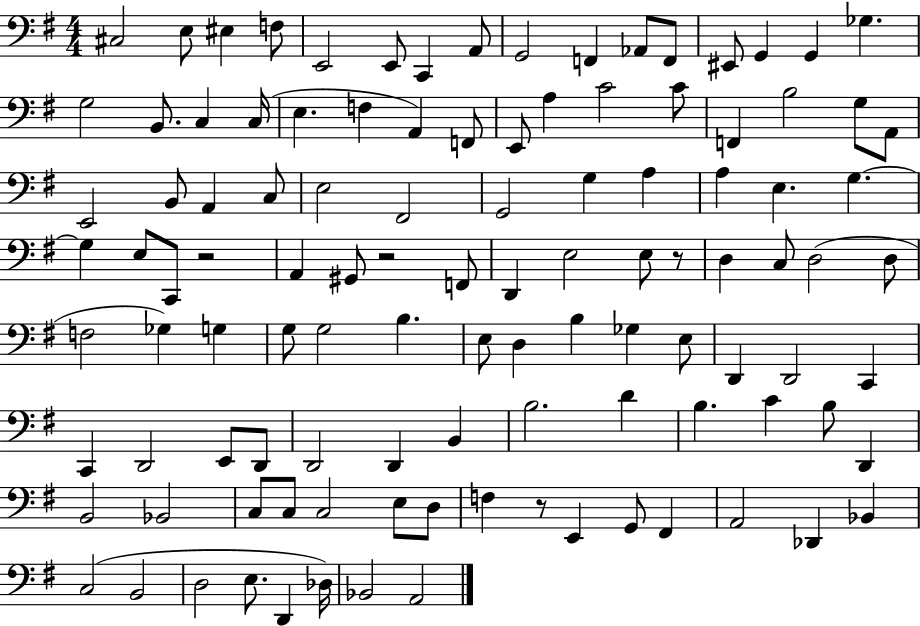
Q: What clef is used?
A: bass